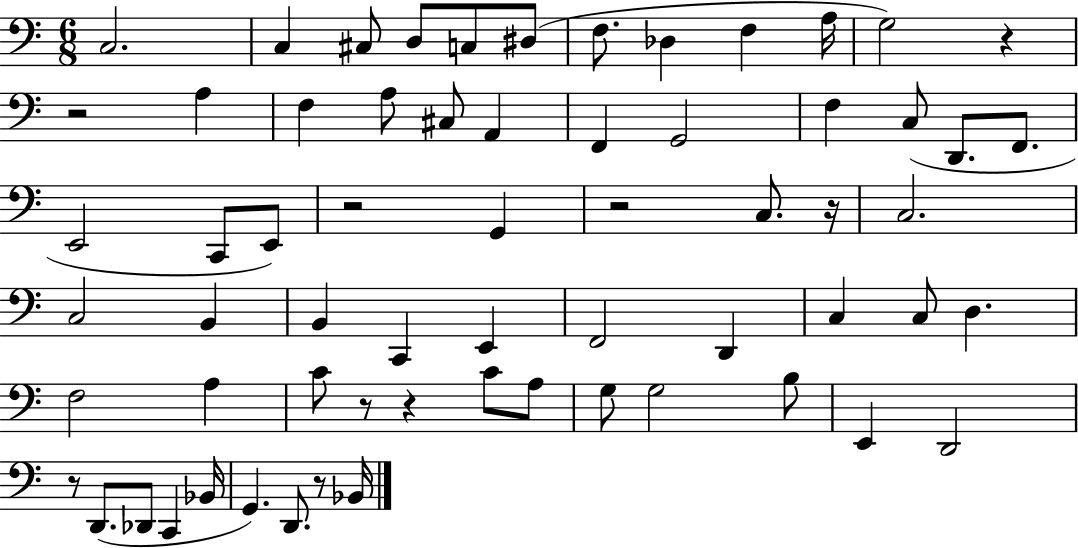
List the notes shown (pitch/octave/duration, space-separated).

C3/h. C3/q C#3/e D3/e C3/e D#3/e F3/e. Db3/q F3/q A3/s G3/h R/q R/h A3/q F3/q A3/e C#3/e A2/q F2/q G2/h F3/q C3/e D2/e. F2/e. E2/h C2/e E2/e R/h G2/q R/h C3/e. R/s C3/h. C3/h B2/q B2/q C2/q E2/q F2/h D2/q C3/q C3/e D3/q. F3/h A3/q C4/e R/e R/q C4/e A3/e G3/e G3/h B3/e E2/q D2/h R/e D2/e. Db2/e C2/q Bb2/s G2/q. D2/e. R/e Bb2/s